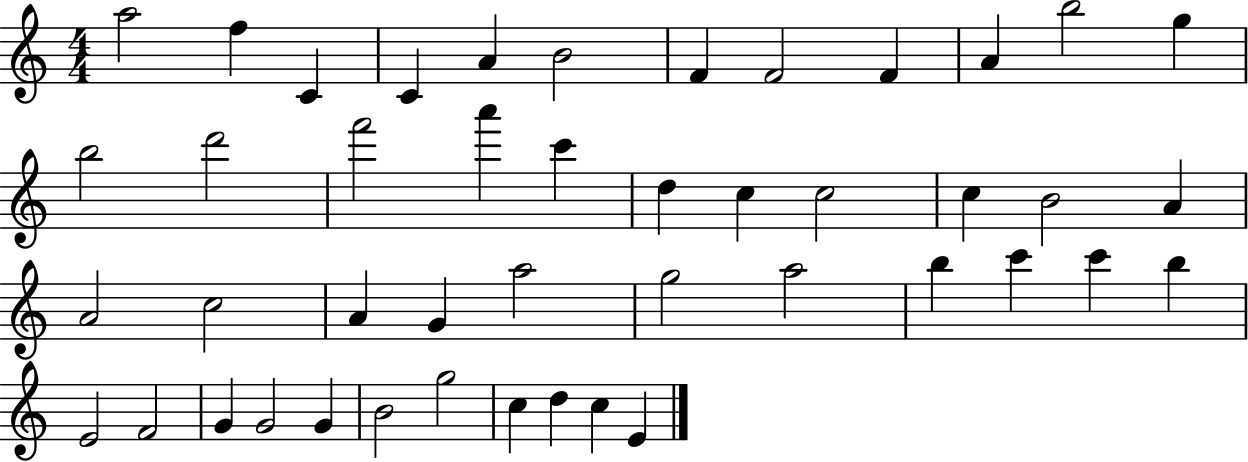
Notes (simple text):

A5/h F5/q C4/q C4/q A4/q B4/h F4/q F4/h F4/q A4/q B5/h G5/q B5/h D6/h F6/h A6/q C6/q D5/q C5/q C5/h C5/q B4/h A4/q A4/h C5/h A4/q G4/q A5/h G5/h A5/h B5/q C6/q C6/q B5/q E4/h F4/h G4/q G4/h G4/q B4/h G5/h C5/q D5/q C5/q E4/q